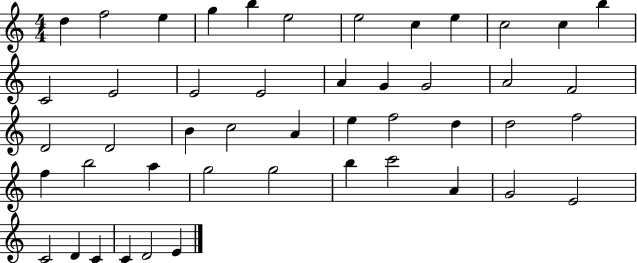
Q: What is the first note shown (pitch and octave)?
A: D5